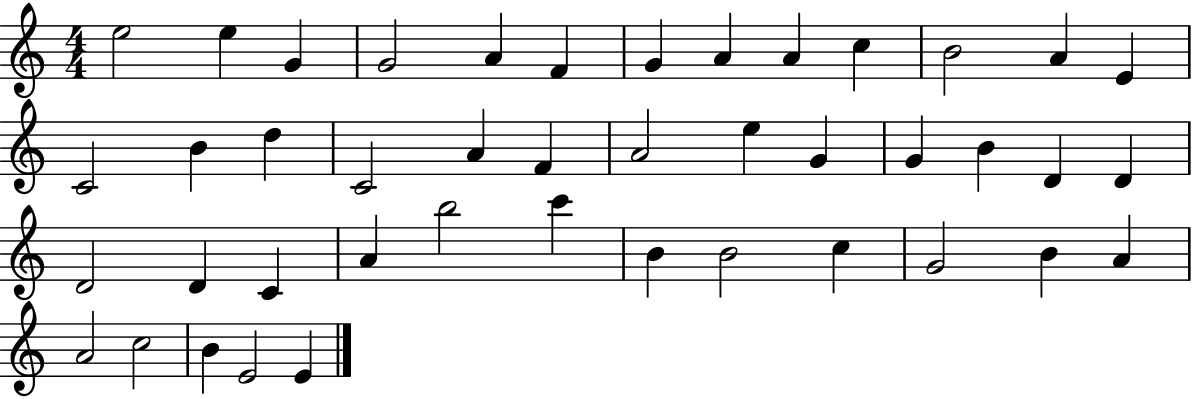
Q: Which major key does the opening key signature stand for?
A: C major